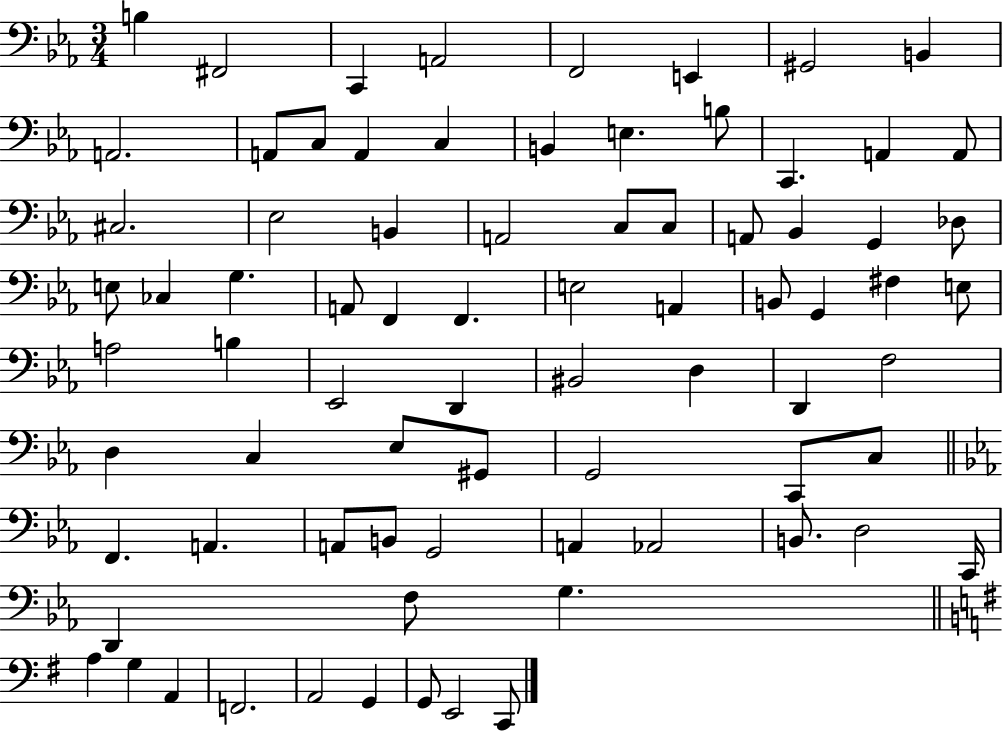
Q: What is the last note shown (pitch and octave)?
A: C2